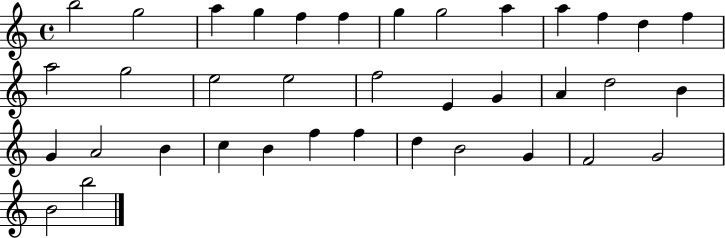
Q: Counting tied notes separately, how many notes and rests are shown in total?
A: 37